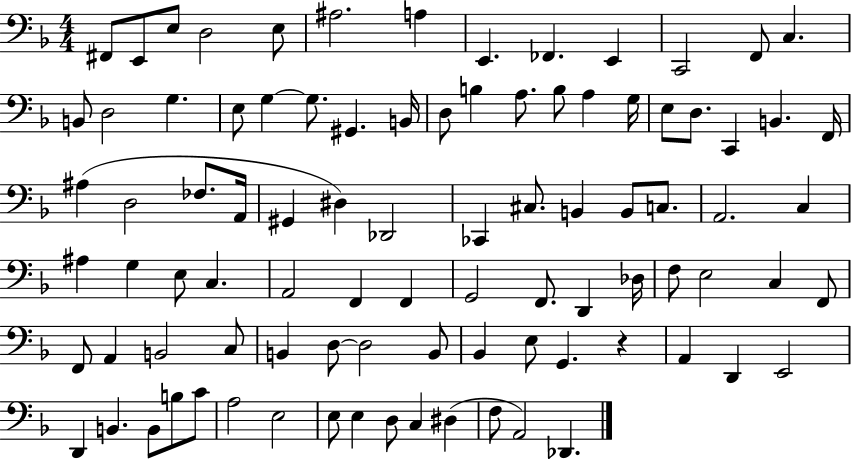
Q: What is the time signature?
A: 4/4